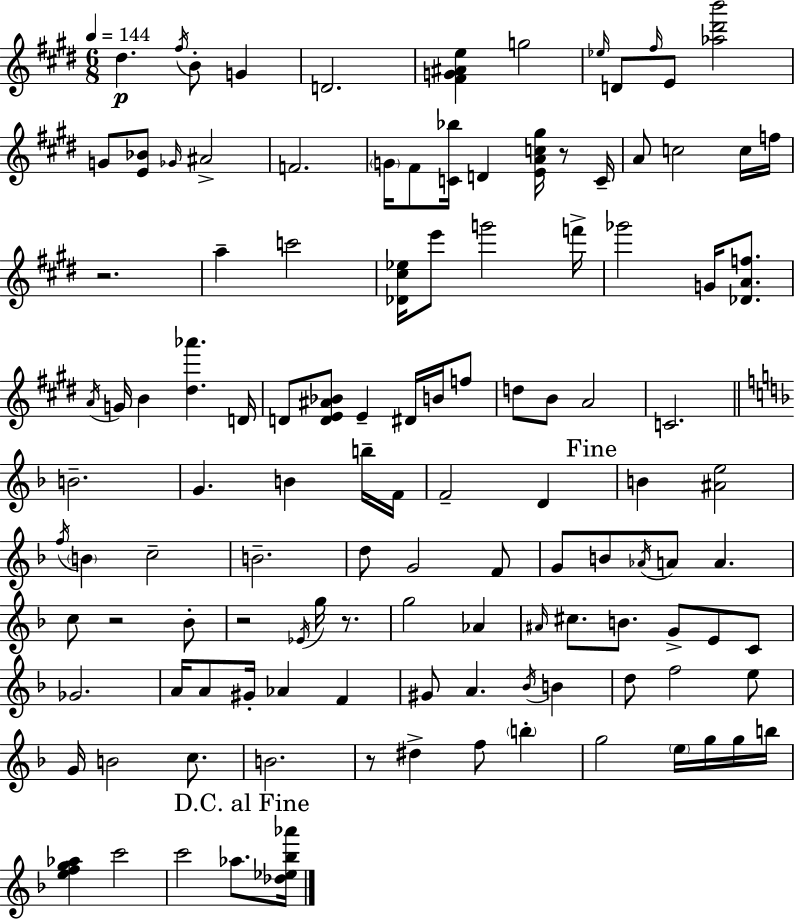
D#5/q. {F#5/s} B4/e G4/q D4/h. [F#4,G4,A#4,E5]/q G5/h {Eb5/s} D4/e {F#5/s} E4/e [Ab5,D#6,B6]/h G4/e [E4,Bb4]/e {Gb4/s} A#4/h F4/h. G4/s F#4/e [C4,Bb5]/s D4/q [E4,A4,C5,G#5]/s R/e C4/s A4/e C5/h C5/s F5/s R/h. A5/q C6/h [Db4,C#5,Eb5]/s E6/e G6/h F6/s Gb6/h G4/s [Db4,A4,F5]/e. {A4/s} G4/s B4/q [D#5,Ab6]/q. D4/s D4/e [D4,E4,A#4,Bb4]/e E4/q D#4/s B4/s F5/e D5/e B4/e A4/h C4/h. B4/h. G4/q. B4/q B5/s F4/s F4/h D4/q B4/q [A#4,E5]/h {F5/s} B4/q C5/h B4/h. D5/e G4/h F4/e G4/e B4/e {Ab4/s} A4/e A4/q. C5/e R/h Bb4/e R/h {Eb4/s} G5/s R/e. G5/h Ab4/q {A#4/s} C#5/e. B4/e. G4/e E4/e C4/e Gb4/h. A4/s A4/e G#4/s Ab4/q F4/q G#4/e A4/q. {Bb4/s} B4/q D5/e F5/h E5/e G4/s B4/h C5/e. B4/h. R/e D#5/q F5/e B5/q G5/h E5/s G5/s G5/s B5/s [E5,F5,G5,Ab5]/q C6/h C6/h Ab5/e. [Db5,Eb5,Bb5,Ab6]/s